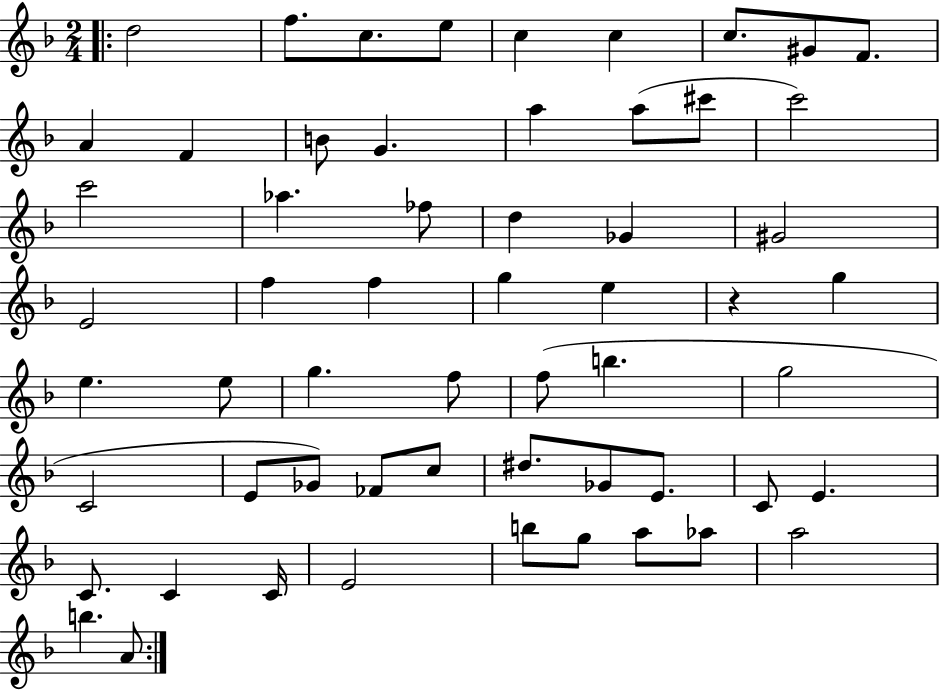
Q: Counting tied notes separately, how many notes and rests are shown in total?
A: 58